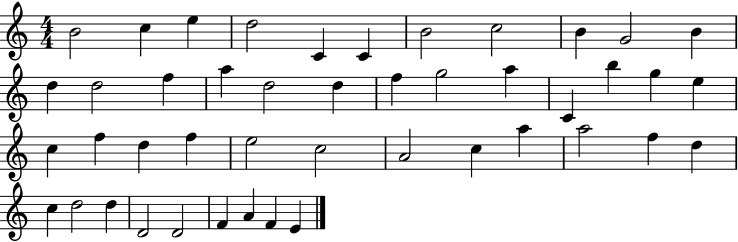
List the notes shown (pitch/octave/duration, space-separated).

B4/h C5/q E5/q D5/h C4/q C4/q B4/h C5/h B4/q G4/h B4/q D5/q D5/h F5/q A5/q D5/h D5/q F5/q G5/h A5/q C4/q B5/q G5/q E5/q C5/q F5/q D5/q F5/q E5/h C5/h A4/h C5/q A5/q A5/h F5/q D5/q C5/q D5/h D5/q D4/h D4/h F4/q A4/q F4/q E4/q